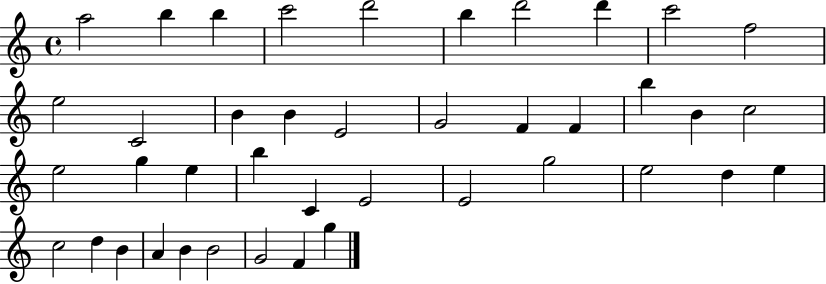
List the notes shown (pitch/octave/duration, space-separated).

A5/h B5/q B5/q C6/h D6/h B5/q D6/h D6/q C6/h F5/h E5/h C4/h B4/q B4/q E4/h G4/h F4/q F4/q B5/q B4/q C5/h E5/h G5/q E5/q B5/q C4/q E4/h E4/h G5/h E5/h D5/q E5/q C5/h D5/q B4/q A4/q B4/q B4/h G4/h F4/q G5/q